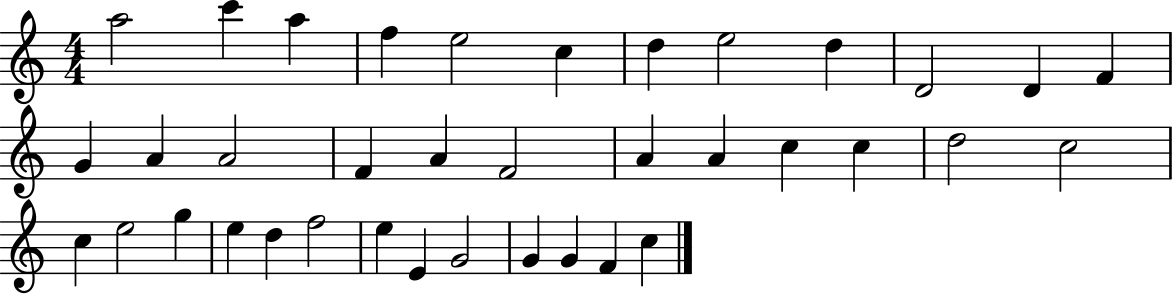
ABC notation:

X:1
T:
M:4/4
L:1/8
K:C
a4 c'2 a2 | f2 e4 c2 | d2 e4 d2 | D4 D2 F2 |
G2 A2 A4 | F2 A2 F4 | A2 A2 c2 c2 | d4 c4 |
c2 e4 g2 | e2 d2 f4 | e2 E2 G4 | G2 G2 F2 c2 |]